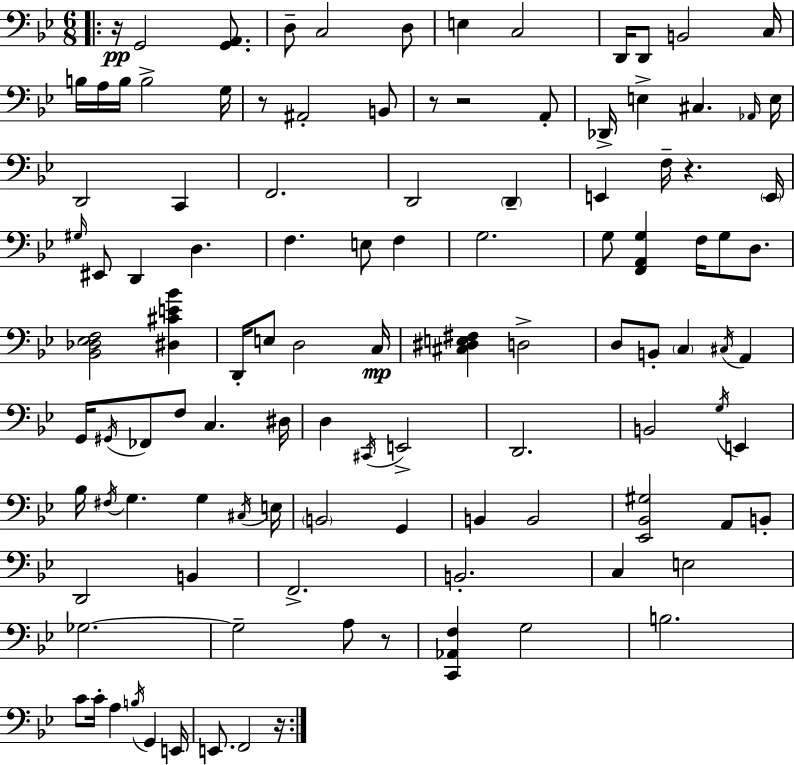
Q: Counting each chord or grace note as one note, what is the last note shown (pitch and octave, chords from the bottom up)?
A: F2